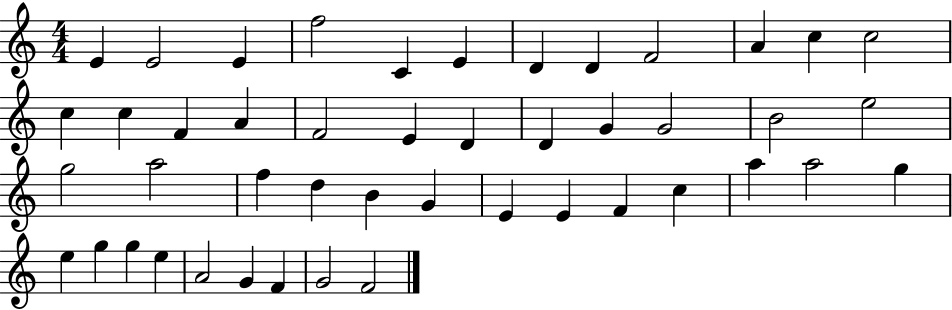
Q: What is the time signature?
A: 4/4